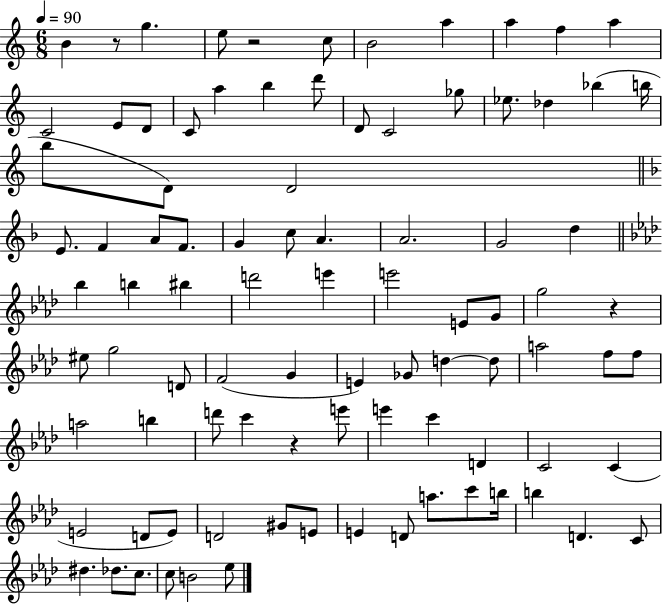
X:1
T:
M:6/8
L:1/8
Q:1/4=90
K:C
B2 z g3 | e z4 c | B4 a2 | a2 f2 a2 |
C4 E D | C a2 b2 d' | D C4 _g | _e3/2 _d2 (_b2 =b/2 |
b D) D4 ||
K:F
E3/2 F2 A F3/2 | G2 c A3 | A6 | G4 d2 ||
K:Ab
b2 =b2 ^b2 | =d'4 =e'2 | =e'4 =E G | g4 z2 |
^e g4 =D | (F4 G2 | =E2) _G =d2- =d | =a4 f f |
=a4 =b2 | =d' c'2 z2 =e' | =e'2 c'2 =D2 | C4 (C2 |
=E4 =D =E) | =D4 ^G =E | =E2 =D =a3/2 c' =b/2 | =b2 =D3 C |
^d3 _d3/2 c3/2 | c =B4 e |]